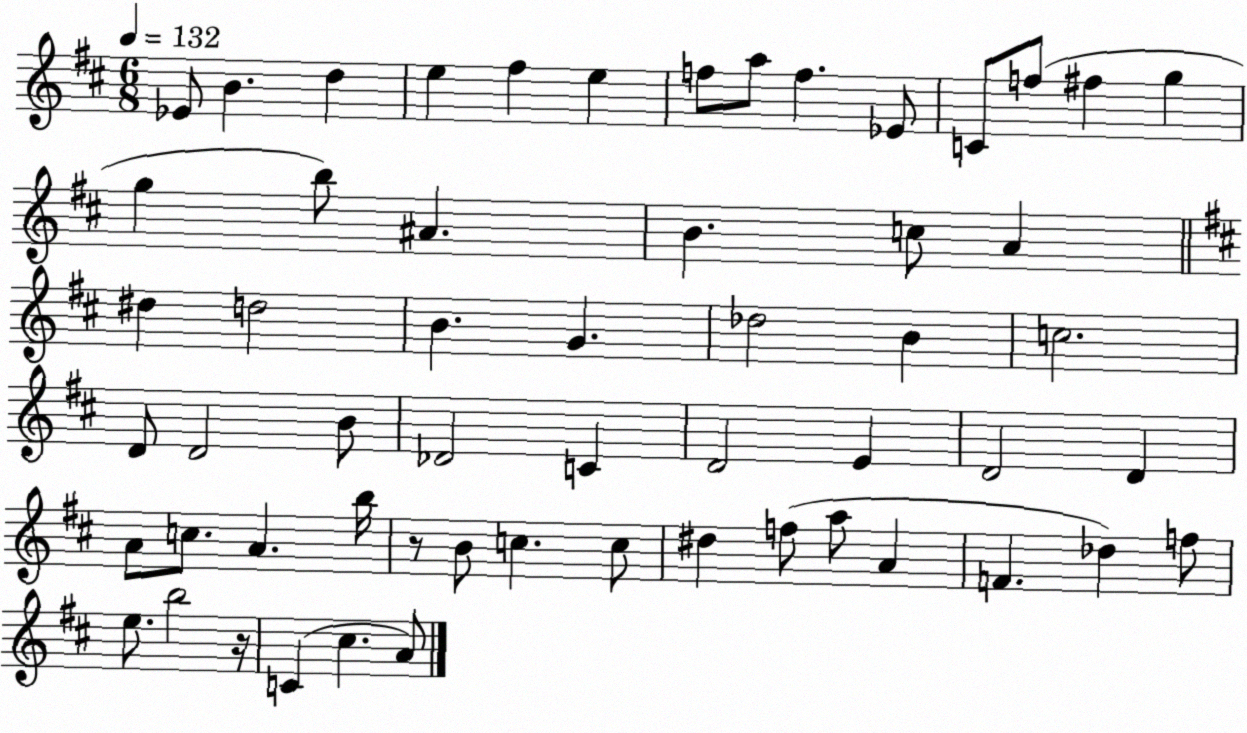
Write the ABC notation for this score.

X:1
T:
M:6/8
L:1/8
Q:1/4=132
K:D
_E B3 d2 | e2 f2 e2 | =f a =f3 _E | =C (=f ^f2 g2 |
g2 b) ^A3 | B3 =c A2 ||
K:D
^d2 =d4 | B3 G3 | _d4 B2 | =c6 |
D D4 B | _D4 =C2 | D4 E2 | D4 D2 |
A =c3/2 A3 b/2 | z B =c3 =c | ^d2 (=f a A2 | =F3 _d2) =f |
e3/2 b4 z/2 | (=C2 ^c3 A) |]